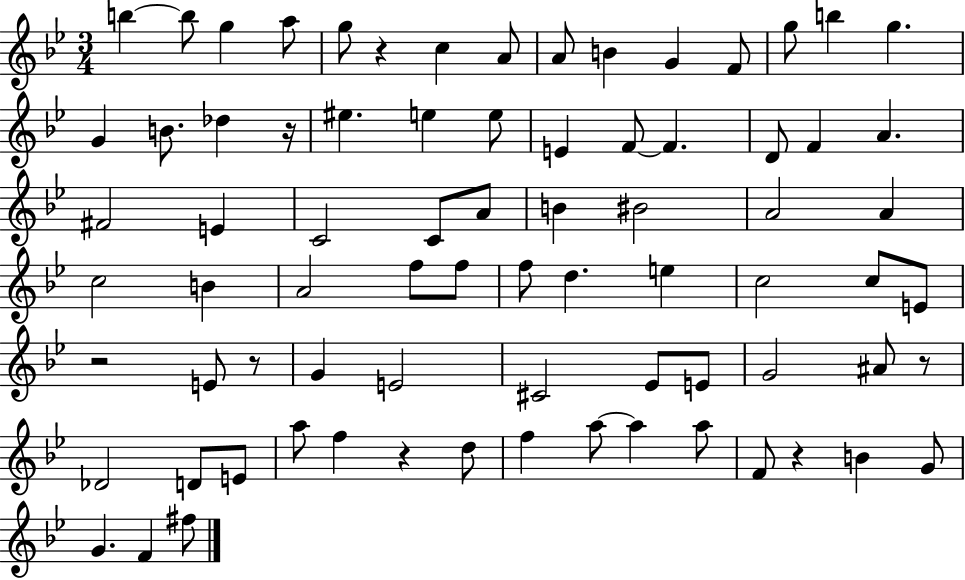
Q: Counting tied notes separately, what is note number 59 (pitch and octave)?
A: F5